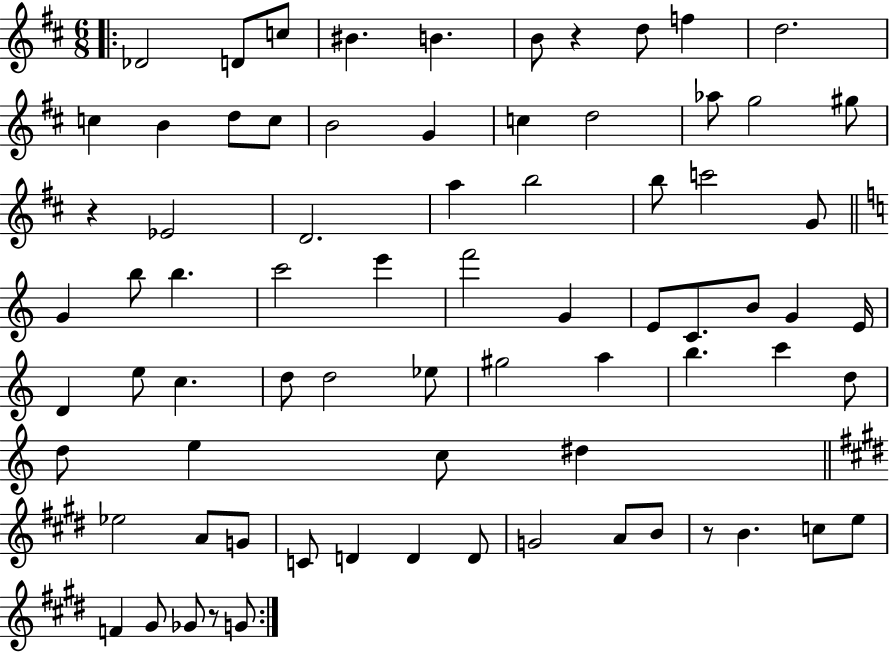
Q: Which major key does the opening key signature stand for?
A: D major